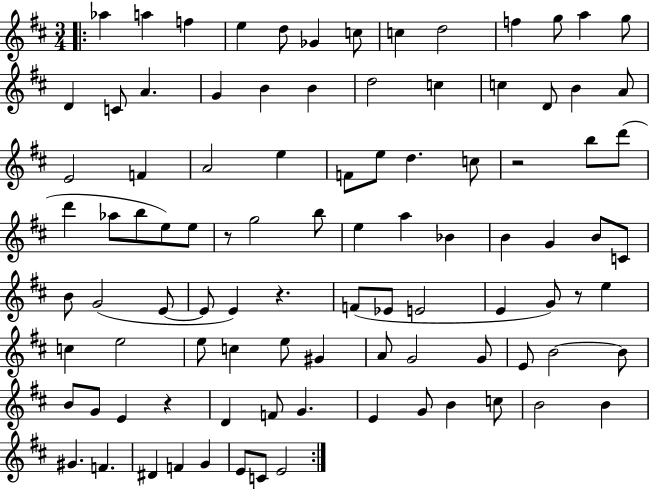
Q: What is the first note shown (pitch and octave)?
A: Ab5